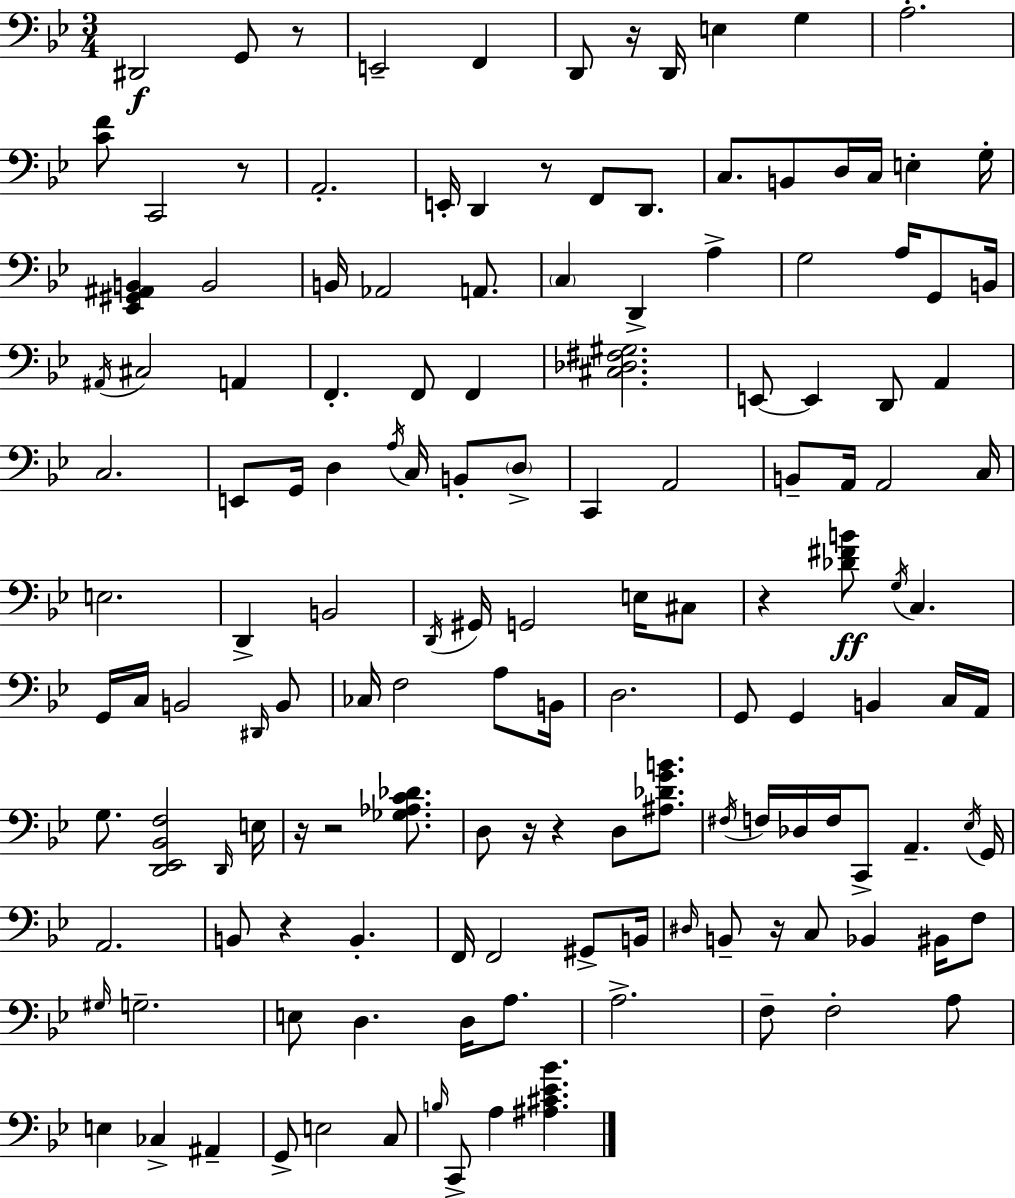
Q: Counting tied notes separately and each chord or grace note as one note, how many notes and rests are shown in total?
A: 145